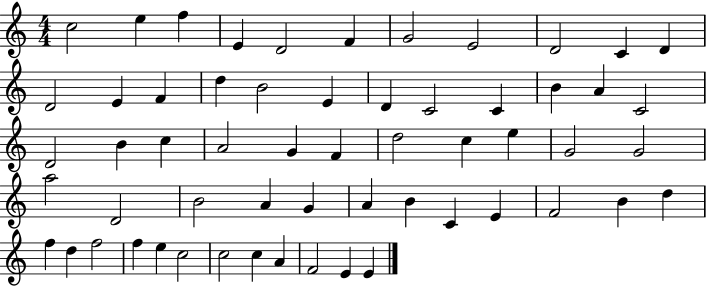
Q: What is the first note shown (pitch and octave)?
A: C5